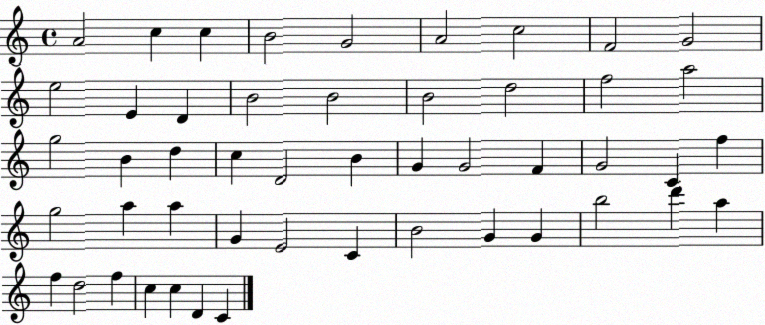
X:1
T:
M:C
L:1/8
K:C
A4 c2 c2 | B4 G4 | A4 c4 | F4 G4 |
e4 E2 D2 | B4 B4 | B4 d4 | f4 a4 |
g4 B2 d2 | c2 D4 B2 | G2 G4 F2 | G4 C2 f2 |
g4 a2 a2 | G2 E4 C2 | B4 G2 G2 | b4 d'2 a2 |
f2 d4 f2 | c2 c2 D2 C2 |]